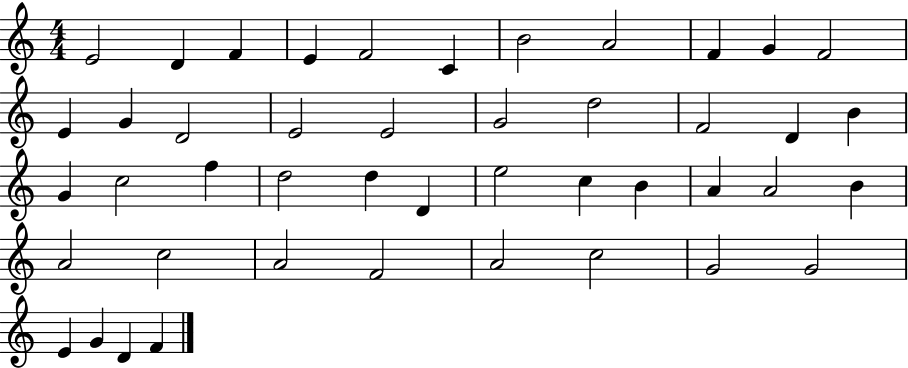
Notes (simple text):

E4/h D4/q F4/q E4/q F4/h C4/q B4/h A4/h F4/q G4/q F4/h E4/q G4/q D4/h E4/h E4/h G4/h D5/h F4/h D4/q B4/q G4/q C5/h F5/q D5/h D5/q D4/q E5/h C5/q B4/q A4/q A4/h B4/q A4/h C5/h A4/h F4/h A4/h C5/h G4/h G4/h E4/q G4/q D4/q F4/q